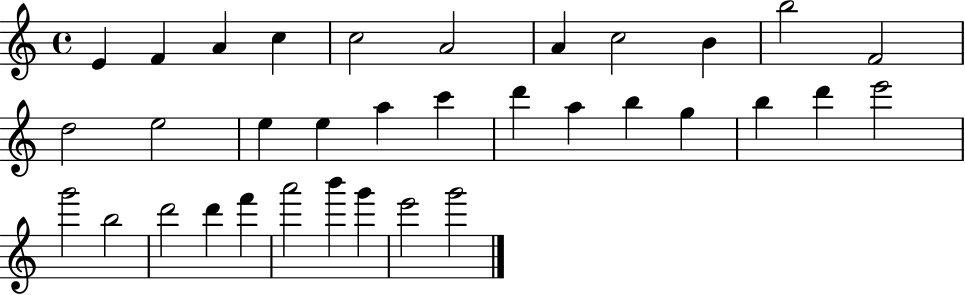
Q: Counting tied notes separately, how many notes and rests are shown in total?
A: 34